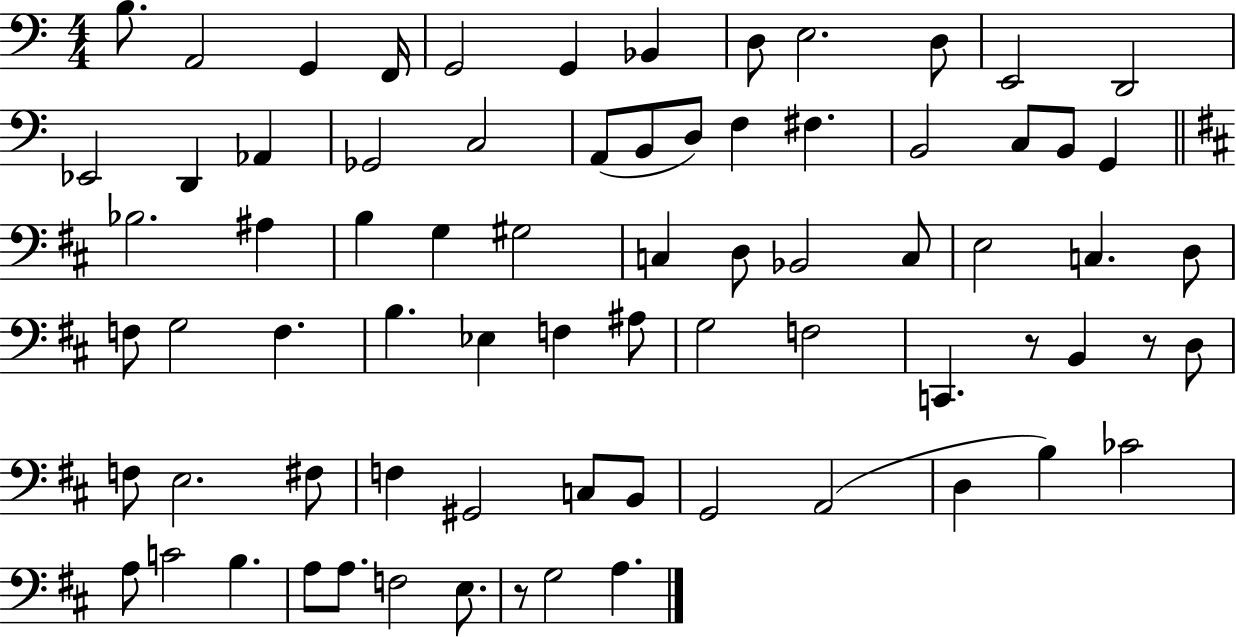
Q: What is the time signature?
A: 4/4